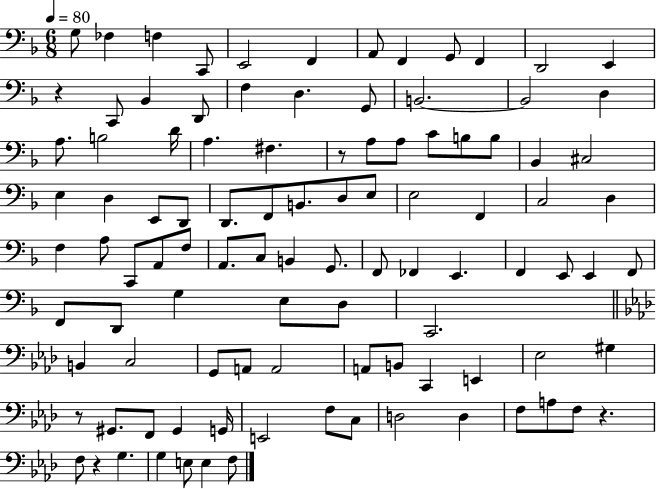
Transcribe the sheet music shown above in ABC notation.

X:1
T:
M:6/8
L:1/8
Q:1/4=80
K:F clef=bass
G, _F,2 =F,2 C,, | E,,4 F,,2 | A,, F,,2 G,, F,,2 | D,,4 E,,2 |
z2 C,, B,,2 D,, | F,2 D,3 G,, | =B,,6- | =B,,4 D,2 |
A,3/2 =B,4 D/2 | A,3 ^F,3 | z A, A, C =B, =B, | B,,2 ^C,4 |
E,2 D,2 E,, D,, | D,,3/2 F,, =B,,3/2 D, E, | E,4 F,,2 | C,4 D,2 |
F,2 A, C,, A,, F, | A,,3/2 C, =B,,2 G,,3/2 | F,, _F,,2 E,,3 | F,,2 E,, E,,2 F,, |
F,, D,, G,2 E, D, | C,,6 ||
K:Fm clef=bass
=B,,2 C,4 | G,, =A,, =A,,4 | =A,, =B,, C,,2 =E,,2 | E,4 ^G,2 |
z ^G,,3/2 F,, ^G,,2 =G,,/2 | =E,,4 F, C, | =D,4 =D,2 | F, =A, F, z3 |
F, z2 G,3 | G,2 =E, =E,2 F, |]